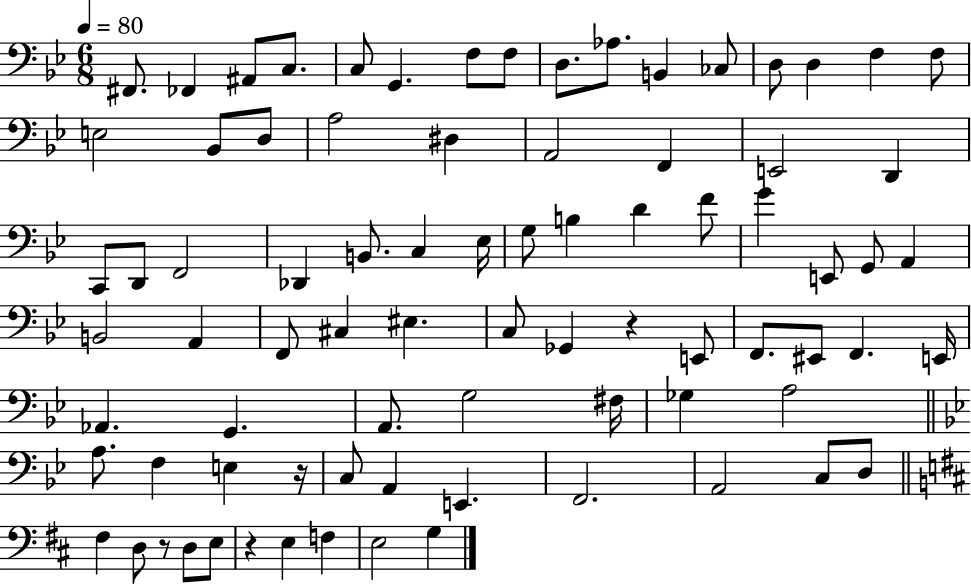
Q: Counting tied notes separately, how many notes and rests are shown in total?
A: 81